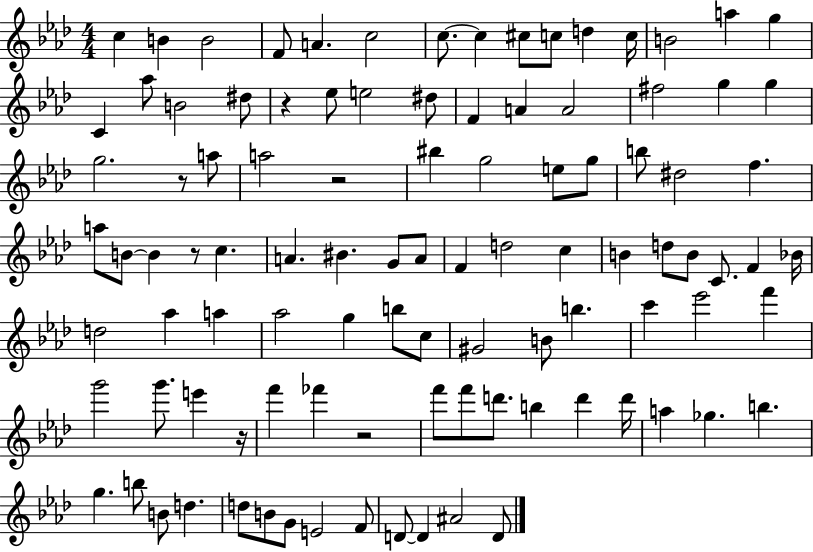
X:1
T:
M:4/4
L:1/8
K:Ab
c2 =B2 =B4 | F =A3 c4 | c3/2- c2 ^c =c =d2 =c/2 | =B4 =a2 g2 |
C2 a =B4 ^d | z2 e =e4 ^d | F2 =A2 =A4 | ^f4 g2 g2 |
g6 z =a | =a4 z4 | ^b2 g4 =e g | =b ^d4 f3 |
=a =B- =B2 z c3 | =A3 ^B3 G =A | F2 =d4 c2 | =B2 =d =B C3/2 F2 _B/2 |
=d4 a2 =a2 | a4 g2 =b c | ^G4 =B =b3 | c'2 e'4 f'2 |
g'4 g'3/2 =e'2 z/2 | f'2 _f'2 z4 | f' f' =d'3/2 =b2 =d'2 =d'/2 | =a2 _g3 =b3 |
g3 =b =B =d3 | =d =B G =E4 F | =D- =D2 ^A4 =D |]